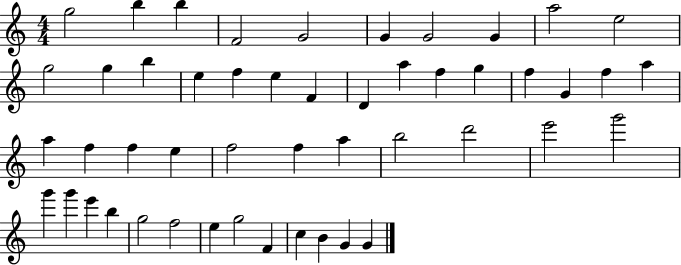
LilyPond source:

{
  \clef treble
  \numericTimeSignature
  \time 4/4
  \key c \major
  g''2 b''4 b''4 | f'2 g'2 | g'4 g'2 g'4 | a''2 e''2 | \break g''2 g''4 b''4 | e''4 f''4 e''4 f'4 | d'4 a''4 f''4 g''4 | f''4 g'4 f''4 a''4 | \break a''4 f''4 f''4 e''4 | f''2 f''4 a''4 | b''2 d'''2 | e'''2 g'''2 | \break g'''4 g'''4 e'''4 b''4 | g''2 f''2 | e''4 g''2 f'4 | c''4 b'4 g'4 g'4 | \break \bar "|."
}